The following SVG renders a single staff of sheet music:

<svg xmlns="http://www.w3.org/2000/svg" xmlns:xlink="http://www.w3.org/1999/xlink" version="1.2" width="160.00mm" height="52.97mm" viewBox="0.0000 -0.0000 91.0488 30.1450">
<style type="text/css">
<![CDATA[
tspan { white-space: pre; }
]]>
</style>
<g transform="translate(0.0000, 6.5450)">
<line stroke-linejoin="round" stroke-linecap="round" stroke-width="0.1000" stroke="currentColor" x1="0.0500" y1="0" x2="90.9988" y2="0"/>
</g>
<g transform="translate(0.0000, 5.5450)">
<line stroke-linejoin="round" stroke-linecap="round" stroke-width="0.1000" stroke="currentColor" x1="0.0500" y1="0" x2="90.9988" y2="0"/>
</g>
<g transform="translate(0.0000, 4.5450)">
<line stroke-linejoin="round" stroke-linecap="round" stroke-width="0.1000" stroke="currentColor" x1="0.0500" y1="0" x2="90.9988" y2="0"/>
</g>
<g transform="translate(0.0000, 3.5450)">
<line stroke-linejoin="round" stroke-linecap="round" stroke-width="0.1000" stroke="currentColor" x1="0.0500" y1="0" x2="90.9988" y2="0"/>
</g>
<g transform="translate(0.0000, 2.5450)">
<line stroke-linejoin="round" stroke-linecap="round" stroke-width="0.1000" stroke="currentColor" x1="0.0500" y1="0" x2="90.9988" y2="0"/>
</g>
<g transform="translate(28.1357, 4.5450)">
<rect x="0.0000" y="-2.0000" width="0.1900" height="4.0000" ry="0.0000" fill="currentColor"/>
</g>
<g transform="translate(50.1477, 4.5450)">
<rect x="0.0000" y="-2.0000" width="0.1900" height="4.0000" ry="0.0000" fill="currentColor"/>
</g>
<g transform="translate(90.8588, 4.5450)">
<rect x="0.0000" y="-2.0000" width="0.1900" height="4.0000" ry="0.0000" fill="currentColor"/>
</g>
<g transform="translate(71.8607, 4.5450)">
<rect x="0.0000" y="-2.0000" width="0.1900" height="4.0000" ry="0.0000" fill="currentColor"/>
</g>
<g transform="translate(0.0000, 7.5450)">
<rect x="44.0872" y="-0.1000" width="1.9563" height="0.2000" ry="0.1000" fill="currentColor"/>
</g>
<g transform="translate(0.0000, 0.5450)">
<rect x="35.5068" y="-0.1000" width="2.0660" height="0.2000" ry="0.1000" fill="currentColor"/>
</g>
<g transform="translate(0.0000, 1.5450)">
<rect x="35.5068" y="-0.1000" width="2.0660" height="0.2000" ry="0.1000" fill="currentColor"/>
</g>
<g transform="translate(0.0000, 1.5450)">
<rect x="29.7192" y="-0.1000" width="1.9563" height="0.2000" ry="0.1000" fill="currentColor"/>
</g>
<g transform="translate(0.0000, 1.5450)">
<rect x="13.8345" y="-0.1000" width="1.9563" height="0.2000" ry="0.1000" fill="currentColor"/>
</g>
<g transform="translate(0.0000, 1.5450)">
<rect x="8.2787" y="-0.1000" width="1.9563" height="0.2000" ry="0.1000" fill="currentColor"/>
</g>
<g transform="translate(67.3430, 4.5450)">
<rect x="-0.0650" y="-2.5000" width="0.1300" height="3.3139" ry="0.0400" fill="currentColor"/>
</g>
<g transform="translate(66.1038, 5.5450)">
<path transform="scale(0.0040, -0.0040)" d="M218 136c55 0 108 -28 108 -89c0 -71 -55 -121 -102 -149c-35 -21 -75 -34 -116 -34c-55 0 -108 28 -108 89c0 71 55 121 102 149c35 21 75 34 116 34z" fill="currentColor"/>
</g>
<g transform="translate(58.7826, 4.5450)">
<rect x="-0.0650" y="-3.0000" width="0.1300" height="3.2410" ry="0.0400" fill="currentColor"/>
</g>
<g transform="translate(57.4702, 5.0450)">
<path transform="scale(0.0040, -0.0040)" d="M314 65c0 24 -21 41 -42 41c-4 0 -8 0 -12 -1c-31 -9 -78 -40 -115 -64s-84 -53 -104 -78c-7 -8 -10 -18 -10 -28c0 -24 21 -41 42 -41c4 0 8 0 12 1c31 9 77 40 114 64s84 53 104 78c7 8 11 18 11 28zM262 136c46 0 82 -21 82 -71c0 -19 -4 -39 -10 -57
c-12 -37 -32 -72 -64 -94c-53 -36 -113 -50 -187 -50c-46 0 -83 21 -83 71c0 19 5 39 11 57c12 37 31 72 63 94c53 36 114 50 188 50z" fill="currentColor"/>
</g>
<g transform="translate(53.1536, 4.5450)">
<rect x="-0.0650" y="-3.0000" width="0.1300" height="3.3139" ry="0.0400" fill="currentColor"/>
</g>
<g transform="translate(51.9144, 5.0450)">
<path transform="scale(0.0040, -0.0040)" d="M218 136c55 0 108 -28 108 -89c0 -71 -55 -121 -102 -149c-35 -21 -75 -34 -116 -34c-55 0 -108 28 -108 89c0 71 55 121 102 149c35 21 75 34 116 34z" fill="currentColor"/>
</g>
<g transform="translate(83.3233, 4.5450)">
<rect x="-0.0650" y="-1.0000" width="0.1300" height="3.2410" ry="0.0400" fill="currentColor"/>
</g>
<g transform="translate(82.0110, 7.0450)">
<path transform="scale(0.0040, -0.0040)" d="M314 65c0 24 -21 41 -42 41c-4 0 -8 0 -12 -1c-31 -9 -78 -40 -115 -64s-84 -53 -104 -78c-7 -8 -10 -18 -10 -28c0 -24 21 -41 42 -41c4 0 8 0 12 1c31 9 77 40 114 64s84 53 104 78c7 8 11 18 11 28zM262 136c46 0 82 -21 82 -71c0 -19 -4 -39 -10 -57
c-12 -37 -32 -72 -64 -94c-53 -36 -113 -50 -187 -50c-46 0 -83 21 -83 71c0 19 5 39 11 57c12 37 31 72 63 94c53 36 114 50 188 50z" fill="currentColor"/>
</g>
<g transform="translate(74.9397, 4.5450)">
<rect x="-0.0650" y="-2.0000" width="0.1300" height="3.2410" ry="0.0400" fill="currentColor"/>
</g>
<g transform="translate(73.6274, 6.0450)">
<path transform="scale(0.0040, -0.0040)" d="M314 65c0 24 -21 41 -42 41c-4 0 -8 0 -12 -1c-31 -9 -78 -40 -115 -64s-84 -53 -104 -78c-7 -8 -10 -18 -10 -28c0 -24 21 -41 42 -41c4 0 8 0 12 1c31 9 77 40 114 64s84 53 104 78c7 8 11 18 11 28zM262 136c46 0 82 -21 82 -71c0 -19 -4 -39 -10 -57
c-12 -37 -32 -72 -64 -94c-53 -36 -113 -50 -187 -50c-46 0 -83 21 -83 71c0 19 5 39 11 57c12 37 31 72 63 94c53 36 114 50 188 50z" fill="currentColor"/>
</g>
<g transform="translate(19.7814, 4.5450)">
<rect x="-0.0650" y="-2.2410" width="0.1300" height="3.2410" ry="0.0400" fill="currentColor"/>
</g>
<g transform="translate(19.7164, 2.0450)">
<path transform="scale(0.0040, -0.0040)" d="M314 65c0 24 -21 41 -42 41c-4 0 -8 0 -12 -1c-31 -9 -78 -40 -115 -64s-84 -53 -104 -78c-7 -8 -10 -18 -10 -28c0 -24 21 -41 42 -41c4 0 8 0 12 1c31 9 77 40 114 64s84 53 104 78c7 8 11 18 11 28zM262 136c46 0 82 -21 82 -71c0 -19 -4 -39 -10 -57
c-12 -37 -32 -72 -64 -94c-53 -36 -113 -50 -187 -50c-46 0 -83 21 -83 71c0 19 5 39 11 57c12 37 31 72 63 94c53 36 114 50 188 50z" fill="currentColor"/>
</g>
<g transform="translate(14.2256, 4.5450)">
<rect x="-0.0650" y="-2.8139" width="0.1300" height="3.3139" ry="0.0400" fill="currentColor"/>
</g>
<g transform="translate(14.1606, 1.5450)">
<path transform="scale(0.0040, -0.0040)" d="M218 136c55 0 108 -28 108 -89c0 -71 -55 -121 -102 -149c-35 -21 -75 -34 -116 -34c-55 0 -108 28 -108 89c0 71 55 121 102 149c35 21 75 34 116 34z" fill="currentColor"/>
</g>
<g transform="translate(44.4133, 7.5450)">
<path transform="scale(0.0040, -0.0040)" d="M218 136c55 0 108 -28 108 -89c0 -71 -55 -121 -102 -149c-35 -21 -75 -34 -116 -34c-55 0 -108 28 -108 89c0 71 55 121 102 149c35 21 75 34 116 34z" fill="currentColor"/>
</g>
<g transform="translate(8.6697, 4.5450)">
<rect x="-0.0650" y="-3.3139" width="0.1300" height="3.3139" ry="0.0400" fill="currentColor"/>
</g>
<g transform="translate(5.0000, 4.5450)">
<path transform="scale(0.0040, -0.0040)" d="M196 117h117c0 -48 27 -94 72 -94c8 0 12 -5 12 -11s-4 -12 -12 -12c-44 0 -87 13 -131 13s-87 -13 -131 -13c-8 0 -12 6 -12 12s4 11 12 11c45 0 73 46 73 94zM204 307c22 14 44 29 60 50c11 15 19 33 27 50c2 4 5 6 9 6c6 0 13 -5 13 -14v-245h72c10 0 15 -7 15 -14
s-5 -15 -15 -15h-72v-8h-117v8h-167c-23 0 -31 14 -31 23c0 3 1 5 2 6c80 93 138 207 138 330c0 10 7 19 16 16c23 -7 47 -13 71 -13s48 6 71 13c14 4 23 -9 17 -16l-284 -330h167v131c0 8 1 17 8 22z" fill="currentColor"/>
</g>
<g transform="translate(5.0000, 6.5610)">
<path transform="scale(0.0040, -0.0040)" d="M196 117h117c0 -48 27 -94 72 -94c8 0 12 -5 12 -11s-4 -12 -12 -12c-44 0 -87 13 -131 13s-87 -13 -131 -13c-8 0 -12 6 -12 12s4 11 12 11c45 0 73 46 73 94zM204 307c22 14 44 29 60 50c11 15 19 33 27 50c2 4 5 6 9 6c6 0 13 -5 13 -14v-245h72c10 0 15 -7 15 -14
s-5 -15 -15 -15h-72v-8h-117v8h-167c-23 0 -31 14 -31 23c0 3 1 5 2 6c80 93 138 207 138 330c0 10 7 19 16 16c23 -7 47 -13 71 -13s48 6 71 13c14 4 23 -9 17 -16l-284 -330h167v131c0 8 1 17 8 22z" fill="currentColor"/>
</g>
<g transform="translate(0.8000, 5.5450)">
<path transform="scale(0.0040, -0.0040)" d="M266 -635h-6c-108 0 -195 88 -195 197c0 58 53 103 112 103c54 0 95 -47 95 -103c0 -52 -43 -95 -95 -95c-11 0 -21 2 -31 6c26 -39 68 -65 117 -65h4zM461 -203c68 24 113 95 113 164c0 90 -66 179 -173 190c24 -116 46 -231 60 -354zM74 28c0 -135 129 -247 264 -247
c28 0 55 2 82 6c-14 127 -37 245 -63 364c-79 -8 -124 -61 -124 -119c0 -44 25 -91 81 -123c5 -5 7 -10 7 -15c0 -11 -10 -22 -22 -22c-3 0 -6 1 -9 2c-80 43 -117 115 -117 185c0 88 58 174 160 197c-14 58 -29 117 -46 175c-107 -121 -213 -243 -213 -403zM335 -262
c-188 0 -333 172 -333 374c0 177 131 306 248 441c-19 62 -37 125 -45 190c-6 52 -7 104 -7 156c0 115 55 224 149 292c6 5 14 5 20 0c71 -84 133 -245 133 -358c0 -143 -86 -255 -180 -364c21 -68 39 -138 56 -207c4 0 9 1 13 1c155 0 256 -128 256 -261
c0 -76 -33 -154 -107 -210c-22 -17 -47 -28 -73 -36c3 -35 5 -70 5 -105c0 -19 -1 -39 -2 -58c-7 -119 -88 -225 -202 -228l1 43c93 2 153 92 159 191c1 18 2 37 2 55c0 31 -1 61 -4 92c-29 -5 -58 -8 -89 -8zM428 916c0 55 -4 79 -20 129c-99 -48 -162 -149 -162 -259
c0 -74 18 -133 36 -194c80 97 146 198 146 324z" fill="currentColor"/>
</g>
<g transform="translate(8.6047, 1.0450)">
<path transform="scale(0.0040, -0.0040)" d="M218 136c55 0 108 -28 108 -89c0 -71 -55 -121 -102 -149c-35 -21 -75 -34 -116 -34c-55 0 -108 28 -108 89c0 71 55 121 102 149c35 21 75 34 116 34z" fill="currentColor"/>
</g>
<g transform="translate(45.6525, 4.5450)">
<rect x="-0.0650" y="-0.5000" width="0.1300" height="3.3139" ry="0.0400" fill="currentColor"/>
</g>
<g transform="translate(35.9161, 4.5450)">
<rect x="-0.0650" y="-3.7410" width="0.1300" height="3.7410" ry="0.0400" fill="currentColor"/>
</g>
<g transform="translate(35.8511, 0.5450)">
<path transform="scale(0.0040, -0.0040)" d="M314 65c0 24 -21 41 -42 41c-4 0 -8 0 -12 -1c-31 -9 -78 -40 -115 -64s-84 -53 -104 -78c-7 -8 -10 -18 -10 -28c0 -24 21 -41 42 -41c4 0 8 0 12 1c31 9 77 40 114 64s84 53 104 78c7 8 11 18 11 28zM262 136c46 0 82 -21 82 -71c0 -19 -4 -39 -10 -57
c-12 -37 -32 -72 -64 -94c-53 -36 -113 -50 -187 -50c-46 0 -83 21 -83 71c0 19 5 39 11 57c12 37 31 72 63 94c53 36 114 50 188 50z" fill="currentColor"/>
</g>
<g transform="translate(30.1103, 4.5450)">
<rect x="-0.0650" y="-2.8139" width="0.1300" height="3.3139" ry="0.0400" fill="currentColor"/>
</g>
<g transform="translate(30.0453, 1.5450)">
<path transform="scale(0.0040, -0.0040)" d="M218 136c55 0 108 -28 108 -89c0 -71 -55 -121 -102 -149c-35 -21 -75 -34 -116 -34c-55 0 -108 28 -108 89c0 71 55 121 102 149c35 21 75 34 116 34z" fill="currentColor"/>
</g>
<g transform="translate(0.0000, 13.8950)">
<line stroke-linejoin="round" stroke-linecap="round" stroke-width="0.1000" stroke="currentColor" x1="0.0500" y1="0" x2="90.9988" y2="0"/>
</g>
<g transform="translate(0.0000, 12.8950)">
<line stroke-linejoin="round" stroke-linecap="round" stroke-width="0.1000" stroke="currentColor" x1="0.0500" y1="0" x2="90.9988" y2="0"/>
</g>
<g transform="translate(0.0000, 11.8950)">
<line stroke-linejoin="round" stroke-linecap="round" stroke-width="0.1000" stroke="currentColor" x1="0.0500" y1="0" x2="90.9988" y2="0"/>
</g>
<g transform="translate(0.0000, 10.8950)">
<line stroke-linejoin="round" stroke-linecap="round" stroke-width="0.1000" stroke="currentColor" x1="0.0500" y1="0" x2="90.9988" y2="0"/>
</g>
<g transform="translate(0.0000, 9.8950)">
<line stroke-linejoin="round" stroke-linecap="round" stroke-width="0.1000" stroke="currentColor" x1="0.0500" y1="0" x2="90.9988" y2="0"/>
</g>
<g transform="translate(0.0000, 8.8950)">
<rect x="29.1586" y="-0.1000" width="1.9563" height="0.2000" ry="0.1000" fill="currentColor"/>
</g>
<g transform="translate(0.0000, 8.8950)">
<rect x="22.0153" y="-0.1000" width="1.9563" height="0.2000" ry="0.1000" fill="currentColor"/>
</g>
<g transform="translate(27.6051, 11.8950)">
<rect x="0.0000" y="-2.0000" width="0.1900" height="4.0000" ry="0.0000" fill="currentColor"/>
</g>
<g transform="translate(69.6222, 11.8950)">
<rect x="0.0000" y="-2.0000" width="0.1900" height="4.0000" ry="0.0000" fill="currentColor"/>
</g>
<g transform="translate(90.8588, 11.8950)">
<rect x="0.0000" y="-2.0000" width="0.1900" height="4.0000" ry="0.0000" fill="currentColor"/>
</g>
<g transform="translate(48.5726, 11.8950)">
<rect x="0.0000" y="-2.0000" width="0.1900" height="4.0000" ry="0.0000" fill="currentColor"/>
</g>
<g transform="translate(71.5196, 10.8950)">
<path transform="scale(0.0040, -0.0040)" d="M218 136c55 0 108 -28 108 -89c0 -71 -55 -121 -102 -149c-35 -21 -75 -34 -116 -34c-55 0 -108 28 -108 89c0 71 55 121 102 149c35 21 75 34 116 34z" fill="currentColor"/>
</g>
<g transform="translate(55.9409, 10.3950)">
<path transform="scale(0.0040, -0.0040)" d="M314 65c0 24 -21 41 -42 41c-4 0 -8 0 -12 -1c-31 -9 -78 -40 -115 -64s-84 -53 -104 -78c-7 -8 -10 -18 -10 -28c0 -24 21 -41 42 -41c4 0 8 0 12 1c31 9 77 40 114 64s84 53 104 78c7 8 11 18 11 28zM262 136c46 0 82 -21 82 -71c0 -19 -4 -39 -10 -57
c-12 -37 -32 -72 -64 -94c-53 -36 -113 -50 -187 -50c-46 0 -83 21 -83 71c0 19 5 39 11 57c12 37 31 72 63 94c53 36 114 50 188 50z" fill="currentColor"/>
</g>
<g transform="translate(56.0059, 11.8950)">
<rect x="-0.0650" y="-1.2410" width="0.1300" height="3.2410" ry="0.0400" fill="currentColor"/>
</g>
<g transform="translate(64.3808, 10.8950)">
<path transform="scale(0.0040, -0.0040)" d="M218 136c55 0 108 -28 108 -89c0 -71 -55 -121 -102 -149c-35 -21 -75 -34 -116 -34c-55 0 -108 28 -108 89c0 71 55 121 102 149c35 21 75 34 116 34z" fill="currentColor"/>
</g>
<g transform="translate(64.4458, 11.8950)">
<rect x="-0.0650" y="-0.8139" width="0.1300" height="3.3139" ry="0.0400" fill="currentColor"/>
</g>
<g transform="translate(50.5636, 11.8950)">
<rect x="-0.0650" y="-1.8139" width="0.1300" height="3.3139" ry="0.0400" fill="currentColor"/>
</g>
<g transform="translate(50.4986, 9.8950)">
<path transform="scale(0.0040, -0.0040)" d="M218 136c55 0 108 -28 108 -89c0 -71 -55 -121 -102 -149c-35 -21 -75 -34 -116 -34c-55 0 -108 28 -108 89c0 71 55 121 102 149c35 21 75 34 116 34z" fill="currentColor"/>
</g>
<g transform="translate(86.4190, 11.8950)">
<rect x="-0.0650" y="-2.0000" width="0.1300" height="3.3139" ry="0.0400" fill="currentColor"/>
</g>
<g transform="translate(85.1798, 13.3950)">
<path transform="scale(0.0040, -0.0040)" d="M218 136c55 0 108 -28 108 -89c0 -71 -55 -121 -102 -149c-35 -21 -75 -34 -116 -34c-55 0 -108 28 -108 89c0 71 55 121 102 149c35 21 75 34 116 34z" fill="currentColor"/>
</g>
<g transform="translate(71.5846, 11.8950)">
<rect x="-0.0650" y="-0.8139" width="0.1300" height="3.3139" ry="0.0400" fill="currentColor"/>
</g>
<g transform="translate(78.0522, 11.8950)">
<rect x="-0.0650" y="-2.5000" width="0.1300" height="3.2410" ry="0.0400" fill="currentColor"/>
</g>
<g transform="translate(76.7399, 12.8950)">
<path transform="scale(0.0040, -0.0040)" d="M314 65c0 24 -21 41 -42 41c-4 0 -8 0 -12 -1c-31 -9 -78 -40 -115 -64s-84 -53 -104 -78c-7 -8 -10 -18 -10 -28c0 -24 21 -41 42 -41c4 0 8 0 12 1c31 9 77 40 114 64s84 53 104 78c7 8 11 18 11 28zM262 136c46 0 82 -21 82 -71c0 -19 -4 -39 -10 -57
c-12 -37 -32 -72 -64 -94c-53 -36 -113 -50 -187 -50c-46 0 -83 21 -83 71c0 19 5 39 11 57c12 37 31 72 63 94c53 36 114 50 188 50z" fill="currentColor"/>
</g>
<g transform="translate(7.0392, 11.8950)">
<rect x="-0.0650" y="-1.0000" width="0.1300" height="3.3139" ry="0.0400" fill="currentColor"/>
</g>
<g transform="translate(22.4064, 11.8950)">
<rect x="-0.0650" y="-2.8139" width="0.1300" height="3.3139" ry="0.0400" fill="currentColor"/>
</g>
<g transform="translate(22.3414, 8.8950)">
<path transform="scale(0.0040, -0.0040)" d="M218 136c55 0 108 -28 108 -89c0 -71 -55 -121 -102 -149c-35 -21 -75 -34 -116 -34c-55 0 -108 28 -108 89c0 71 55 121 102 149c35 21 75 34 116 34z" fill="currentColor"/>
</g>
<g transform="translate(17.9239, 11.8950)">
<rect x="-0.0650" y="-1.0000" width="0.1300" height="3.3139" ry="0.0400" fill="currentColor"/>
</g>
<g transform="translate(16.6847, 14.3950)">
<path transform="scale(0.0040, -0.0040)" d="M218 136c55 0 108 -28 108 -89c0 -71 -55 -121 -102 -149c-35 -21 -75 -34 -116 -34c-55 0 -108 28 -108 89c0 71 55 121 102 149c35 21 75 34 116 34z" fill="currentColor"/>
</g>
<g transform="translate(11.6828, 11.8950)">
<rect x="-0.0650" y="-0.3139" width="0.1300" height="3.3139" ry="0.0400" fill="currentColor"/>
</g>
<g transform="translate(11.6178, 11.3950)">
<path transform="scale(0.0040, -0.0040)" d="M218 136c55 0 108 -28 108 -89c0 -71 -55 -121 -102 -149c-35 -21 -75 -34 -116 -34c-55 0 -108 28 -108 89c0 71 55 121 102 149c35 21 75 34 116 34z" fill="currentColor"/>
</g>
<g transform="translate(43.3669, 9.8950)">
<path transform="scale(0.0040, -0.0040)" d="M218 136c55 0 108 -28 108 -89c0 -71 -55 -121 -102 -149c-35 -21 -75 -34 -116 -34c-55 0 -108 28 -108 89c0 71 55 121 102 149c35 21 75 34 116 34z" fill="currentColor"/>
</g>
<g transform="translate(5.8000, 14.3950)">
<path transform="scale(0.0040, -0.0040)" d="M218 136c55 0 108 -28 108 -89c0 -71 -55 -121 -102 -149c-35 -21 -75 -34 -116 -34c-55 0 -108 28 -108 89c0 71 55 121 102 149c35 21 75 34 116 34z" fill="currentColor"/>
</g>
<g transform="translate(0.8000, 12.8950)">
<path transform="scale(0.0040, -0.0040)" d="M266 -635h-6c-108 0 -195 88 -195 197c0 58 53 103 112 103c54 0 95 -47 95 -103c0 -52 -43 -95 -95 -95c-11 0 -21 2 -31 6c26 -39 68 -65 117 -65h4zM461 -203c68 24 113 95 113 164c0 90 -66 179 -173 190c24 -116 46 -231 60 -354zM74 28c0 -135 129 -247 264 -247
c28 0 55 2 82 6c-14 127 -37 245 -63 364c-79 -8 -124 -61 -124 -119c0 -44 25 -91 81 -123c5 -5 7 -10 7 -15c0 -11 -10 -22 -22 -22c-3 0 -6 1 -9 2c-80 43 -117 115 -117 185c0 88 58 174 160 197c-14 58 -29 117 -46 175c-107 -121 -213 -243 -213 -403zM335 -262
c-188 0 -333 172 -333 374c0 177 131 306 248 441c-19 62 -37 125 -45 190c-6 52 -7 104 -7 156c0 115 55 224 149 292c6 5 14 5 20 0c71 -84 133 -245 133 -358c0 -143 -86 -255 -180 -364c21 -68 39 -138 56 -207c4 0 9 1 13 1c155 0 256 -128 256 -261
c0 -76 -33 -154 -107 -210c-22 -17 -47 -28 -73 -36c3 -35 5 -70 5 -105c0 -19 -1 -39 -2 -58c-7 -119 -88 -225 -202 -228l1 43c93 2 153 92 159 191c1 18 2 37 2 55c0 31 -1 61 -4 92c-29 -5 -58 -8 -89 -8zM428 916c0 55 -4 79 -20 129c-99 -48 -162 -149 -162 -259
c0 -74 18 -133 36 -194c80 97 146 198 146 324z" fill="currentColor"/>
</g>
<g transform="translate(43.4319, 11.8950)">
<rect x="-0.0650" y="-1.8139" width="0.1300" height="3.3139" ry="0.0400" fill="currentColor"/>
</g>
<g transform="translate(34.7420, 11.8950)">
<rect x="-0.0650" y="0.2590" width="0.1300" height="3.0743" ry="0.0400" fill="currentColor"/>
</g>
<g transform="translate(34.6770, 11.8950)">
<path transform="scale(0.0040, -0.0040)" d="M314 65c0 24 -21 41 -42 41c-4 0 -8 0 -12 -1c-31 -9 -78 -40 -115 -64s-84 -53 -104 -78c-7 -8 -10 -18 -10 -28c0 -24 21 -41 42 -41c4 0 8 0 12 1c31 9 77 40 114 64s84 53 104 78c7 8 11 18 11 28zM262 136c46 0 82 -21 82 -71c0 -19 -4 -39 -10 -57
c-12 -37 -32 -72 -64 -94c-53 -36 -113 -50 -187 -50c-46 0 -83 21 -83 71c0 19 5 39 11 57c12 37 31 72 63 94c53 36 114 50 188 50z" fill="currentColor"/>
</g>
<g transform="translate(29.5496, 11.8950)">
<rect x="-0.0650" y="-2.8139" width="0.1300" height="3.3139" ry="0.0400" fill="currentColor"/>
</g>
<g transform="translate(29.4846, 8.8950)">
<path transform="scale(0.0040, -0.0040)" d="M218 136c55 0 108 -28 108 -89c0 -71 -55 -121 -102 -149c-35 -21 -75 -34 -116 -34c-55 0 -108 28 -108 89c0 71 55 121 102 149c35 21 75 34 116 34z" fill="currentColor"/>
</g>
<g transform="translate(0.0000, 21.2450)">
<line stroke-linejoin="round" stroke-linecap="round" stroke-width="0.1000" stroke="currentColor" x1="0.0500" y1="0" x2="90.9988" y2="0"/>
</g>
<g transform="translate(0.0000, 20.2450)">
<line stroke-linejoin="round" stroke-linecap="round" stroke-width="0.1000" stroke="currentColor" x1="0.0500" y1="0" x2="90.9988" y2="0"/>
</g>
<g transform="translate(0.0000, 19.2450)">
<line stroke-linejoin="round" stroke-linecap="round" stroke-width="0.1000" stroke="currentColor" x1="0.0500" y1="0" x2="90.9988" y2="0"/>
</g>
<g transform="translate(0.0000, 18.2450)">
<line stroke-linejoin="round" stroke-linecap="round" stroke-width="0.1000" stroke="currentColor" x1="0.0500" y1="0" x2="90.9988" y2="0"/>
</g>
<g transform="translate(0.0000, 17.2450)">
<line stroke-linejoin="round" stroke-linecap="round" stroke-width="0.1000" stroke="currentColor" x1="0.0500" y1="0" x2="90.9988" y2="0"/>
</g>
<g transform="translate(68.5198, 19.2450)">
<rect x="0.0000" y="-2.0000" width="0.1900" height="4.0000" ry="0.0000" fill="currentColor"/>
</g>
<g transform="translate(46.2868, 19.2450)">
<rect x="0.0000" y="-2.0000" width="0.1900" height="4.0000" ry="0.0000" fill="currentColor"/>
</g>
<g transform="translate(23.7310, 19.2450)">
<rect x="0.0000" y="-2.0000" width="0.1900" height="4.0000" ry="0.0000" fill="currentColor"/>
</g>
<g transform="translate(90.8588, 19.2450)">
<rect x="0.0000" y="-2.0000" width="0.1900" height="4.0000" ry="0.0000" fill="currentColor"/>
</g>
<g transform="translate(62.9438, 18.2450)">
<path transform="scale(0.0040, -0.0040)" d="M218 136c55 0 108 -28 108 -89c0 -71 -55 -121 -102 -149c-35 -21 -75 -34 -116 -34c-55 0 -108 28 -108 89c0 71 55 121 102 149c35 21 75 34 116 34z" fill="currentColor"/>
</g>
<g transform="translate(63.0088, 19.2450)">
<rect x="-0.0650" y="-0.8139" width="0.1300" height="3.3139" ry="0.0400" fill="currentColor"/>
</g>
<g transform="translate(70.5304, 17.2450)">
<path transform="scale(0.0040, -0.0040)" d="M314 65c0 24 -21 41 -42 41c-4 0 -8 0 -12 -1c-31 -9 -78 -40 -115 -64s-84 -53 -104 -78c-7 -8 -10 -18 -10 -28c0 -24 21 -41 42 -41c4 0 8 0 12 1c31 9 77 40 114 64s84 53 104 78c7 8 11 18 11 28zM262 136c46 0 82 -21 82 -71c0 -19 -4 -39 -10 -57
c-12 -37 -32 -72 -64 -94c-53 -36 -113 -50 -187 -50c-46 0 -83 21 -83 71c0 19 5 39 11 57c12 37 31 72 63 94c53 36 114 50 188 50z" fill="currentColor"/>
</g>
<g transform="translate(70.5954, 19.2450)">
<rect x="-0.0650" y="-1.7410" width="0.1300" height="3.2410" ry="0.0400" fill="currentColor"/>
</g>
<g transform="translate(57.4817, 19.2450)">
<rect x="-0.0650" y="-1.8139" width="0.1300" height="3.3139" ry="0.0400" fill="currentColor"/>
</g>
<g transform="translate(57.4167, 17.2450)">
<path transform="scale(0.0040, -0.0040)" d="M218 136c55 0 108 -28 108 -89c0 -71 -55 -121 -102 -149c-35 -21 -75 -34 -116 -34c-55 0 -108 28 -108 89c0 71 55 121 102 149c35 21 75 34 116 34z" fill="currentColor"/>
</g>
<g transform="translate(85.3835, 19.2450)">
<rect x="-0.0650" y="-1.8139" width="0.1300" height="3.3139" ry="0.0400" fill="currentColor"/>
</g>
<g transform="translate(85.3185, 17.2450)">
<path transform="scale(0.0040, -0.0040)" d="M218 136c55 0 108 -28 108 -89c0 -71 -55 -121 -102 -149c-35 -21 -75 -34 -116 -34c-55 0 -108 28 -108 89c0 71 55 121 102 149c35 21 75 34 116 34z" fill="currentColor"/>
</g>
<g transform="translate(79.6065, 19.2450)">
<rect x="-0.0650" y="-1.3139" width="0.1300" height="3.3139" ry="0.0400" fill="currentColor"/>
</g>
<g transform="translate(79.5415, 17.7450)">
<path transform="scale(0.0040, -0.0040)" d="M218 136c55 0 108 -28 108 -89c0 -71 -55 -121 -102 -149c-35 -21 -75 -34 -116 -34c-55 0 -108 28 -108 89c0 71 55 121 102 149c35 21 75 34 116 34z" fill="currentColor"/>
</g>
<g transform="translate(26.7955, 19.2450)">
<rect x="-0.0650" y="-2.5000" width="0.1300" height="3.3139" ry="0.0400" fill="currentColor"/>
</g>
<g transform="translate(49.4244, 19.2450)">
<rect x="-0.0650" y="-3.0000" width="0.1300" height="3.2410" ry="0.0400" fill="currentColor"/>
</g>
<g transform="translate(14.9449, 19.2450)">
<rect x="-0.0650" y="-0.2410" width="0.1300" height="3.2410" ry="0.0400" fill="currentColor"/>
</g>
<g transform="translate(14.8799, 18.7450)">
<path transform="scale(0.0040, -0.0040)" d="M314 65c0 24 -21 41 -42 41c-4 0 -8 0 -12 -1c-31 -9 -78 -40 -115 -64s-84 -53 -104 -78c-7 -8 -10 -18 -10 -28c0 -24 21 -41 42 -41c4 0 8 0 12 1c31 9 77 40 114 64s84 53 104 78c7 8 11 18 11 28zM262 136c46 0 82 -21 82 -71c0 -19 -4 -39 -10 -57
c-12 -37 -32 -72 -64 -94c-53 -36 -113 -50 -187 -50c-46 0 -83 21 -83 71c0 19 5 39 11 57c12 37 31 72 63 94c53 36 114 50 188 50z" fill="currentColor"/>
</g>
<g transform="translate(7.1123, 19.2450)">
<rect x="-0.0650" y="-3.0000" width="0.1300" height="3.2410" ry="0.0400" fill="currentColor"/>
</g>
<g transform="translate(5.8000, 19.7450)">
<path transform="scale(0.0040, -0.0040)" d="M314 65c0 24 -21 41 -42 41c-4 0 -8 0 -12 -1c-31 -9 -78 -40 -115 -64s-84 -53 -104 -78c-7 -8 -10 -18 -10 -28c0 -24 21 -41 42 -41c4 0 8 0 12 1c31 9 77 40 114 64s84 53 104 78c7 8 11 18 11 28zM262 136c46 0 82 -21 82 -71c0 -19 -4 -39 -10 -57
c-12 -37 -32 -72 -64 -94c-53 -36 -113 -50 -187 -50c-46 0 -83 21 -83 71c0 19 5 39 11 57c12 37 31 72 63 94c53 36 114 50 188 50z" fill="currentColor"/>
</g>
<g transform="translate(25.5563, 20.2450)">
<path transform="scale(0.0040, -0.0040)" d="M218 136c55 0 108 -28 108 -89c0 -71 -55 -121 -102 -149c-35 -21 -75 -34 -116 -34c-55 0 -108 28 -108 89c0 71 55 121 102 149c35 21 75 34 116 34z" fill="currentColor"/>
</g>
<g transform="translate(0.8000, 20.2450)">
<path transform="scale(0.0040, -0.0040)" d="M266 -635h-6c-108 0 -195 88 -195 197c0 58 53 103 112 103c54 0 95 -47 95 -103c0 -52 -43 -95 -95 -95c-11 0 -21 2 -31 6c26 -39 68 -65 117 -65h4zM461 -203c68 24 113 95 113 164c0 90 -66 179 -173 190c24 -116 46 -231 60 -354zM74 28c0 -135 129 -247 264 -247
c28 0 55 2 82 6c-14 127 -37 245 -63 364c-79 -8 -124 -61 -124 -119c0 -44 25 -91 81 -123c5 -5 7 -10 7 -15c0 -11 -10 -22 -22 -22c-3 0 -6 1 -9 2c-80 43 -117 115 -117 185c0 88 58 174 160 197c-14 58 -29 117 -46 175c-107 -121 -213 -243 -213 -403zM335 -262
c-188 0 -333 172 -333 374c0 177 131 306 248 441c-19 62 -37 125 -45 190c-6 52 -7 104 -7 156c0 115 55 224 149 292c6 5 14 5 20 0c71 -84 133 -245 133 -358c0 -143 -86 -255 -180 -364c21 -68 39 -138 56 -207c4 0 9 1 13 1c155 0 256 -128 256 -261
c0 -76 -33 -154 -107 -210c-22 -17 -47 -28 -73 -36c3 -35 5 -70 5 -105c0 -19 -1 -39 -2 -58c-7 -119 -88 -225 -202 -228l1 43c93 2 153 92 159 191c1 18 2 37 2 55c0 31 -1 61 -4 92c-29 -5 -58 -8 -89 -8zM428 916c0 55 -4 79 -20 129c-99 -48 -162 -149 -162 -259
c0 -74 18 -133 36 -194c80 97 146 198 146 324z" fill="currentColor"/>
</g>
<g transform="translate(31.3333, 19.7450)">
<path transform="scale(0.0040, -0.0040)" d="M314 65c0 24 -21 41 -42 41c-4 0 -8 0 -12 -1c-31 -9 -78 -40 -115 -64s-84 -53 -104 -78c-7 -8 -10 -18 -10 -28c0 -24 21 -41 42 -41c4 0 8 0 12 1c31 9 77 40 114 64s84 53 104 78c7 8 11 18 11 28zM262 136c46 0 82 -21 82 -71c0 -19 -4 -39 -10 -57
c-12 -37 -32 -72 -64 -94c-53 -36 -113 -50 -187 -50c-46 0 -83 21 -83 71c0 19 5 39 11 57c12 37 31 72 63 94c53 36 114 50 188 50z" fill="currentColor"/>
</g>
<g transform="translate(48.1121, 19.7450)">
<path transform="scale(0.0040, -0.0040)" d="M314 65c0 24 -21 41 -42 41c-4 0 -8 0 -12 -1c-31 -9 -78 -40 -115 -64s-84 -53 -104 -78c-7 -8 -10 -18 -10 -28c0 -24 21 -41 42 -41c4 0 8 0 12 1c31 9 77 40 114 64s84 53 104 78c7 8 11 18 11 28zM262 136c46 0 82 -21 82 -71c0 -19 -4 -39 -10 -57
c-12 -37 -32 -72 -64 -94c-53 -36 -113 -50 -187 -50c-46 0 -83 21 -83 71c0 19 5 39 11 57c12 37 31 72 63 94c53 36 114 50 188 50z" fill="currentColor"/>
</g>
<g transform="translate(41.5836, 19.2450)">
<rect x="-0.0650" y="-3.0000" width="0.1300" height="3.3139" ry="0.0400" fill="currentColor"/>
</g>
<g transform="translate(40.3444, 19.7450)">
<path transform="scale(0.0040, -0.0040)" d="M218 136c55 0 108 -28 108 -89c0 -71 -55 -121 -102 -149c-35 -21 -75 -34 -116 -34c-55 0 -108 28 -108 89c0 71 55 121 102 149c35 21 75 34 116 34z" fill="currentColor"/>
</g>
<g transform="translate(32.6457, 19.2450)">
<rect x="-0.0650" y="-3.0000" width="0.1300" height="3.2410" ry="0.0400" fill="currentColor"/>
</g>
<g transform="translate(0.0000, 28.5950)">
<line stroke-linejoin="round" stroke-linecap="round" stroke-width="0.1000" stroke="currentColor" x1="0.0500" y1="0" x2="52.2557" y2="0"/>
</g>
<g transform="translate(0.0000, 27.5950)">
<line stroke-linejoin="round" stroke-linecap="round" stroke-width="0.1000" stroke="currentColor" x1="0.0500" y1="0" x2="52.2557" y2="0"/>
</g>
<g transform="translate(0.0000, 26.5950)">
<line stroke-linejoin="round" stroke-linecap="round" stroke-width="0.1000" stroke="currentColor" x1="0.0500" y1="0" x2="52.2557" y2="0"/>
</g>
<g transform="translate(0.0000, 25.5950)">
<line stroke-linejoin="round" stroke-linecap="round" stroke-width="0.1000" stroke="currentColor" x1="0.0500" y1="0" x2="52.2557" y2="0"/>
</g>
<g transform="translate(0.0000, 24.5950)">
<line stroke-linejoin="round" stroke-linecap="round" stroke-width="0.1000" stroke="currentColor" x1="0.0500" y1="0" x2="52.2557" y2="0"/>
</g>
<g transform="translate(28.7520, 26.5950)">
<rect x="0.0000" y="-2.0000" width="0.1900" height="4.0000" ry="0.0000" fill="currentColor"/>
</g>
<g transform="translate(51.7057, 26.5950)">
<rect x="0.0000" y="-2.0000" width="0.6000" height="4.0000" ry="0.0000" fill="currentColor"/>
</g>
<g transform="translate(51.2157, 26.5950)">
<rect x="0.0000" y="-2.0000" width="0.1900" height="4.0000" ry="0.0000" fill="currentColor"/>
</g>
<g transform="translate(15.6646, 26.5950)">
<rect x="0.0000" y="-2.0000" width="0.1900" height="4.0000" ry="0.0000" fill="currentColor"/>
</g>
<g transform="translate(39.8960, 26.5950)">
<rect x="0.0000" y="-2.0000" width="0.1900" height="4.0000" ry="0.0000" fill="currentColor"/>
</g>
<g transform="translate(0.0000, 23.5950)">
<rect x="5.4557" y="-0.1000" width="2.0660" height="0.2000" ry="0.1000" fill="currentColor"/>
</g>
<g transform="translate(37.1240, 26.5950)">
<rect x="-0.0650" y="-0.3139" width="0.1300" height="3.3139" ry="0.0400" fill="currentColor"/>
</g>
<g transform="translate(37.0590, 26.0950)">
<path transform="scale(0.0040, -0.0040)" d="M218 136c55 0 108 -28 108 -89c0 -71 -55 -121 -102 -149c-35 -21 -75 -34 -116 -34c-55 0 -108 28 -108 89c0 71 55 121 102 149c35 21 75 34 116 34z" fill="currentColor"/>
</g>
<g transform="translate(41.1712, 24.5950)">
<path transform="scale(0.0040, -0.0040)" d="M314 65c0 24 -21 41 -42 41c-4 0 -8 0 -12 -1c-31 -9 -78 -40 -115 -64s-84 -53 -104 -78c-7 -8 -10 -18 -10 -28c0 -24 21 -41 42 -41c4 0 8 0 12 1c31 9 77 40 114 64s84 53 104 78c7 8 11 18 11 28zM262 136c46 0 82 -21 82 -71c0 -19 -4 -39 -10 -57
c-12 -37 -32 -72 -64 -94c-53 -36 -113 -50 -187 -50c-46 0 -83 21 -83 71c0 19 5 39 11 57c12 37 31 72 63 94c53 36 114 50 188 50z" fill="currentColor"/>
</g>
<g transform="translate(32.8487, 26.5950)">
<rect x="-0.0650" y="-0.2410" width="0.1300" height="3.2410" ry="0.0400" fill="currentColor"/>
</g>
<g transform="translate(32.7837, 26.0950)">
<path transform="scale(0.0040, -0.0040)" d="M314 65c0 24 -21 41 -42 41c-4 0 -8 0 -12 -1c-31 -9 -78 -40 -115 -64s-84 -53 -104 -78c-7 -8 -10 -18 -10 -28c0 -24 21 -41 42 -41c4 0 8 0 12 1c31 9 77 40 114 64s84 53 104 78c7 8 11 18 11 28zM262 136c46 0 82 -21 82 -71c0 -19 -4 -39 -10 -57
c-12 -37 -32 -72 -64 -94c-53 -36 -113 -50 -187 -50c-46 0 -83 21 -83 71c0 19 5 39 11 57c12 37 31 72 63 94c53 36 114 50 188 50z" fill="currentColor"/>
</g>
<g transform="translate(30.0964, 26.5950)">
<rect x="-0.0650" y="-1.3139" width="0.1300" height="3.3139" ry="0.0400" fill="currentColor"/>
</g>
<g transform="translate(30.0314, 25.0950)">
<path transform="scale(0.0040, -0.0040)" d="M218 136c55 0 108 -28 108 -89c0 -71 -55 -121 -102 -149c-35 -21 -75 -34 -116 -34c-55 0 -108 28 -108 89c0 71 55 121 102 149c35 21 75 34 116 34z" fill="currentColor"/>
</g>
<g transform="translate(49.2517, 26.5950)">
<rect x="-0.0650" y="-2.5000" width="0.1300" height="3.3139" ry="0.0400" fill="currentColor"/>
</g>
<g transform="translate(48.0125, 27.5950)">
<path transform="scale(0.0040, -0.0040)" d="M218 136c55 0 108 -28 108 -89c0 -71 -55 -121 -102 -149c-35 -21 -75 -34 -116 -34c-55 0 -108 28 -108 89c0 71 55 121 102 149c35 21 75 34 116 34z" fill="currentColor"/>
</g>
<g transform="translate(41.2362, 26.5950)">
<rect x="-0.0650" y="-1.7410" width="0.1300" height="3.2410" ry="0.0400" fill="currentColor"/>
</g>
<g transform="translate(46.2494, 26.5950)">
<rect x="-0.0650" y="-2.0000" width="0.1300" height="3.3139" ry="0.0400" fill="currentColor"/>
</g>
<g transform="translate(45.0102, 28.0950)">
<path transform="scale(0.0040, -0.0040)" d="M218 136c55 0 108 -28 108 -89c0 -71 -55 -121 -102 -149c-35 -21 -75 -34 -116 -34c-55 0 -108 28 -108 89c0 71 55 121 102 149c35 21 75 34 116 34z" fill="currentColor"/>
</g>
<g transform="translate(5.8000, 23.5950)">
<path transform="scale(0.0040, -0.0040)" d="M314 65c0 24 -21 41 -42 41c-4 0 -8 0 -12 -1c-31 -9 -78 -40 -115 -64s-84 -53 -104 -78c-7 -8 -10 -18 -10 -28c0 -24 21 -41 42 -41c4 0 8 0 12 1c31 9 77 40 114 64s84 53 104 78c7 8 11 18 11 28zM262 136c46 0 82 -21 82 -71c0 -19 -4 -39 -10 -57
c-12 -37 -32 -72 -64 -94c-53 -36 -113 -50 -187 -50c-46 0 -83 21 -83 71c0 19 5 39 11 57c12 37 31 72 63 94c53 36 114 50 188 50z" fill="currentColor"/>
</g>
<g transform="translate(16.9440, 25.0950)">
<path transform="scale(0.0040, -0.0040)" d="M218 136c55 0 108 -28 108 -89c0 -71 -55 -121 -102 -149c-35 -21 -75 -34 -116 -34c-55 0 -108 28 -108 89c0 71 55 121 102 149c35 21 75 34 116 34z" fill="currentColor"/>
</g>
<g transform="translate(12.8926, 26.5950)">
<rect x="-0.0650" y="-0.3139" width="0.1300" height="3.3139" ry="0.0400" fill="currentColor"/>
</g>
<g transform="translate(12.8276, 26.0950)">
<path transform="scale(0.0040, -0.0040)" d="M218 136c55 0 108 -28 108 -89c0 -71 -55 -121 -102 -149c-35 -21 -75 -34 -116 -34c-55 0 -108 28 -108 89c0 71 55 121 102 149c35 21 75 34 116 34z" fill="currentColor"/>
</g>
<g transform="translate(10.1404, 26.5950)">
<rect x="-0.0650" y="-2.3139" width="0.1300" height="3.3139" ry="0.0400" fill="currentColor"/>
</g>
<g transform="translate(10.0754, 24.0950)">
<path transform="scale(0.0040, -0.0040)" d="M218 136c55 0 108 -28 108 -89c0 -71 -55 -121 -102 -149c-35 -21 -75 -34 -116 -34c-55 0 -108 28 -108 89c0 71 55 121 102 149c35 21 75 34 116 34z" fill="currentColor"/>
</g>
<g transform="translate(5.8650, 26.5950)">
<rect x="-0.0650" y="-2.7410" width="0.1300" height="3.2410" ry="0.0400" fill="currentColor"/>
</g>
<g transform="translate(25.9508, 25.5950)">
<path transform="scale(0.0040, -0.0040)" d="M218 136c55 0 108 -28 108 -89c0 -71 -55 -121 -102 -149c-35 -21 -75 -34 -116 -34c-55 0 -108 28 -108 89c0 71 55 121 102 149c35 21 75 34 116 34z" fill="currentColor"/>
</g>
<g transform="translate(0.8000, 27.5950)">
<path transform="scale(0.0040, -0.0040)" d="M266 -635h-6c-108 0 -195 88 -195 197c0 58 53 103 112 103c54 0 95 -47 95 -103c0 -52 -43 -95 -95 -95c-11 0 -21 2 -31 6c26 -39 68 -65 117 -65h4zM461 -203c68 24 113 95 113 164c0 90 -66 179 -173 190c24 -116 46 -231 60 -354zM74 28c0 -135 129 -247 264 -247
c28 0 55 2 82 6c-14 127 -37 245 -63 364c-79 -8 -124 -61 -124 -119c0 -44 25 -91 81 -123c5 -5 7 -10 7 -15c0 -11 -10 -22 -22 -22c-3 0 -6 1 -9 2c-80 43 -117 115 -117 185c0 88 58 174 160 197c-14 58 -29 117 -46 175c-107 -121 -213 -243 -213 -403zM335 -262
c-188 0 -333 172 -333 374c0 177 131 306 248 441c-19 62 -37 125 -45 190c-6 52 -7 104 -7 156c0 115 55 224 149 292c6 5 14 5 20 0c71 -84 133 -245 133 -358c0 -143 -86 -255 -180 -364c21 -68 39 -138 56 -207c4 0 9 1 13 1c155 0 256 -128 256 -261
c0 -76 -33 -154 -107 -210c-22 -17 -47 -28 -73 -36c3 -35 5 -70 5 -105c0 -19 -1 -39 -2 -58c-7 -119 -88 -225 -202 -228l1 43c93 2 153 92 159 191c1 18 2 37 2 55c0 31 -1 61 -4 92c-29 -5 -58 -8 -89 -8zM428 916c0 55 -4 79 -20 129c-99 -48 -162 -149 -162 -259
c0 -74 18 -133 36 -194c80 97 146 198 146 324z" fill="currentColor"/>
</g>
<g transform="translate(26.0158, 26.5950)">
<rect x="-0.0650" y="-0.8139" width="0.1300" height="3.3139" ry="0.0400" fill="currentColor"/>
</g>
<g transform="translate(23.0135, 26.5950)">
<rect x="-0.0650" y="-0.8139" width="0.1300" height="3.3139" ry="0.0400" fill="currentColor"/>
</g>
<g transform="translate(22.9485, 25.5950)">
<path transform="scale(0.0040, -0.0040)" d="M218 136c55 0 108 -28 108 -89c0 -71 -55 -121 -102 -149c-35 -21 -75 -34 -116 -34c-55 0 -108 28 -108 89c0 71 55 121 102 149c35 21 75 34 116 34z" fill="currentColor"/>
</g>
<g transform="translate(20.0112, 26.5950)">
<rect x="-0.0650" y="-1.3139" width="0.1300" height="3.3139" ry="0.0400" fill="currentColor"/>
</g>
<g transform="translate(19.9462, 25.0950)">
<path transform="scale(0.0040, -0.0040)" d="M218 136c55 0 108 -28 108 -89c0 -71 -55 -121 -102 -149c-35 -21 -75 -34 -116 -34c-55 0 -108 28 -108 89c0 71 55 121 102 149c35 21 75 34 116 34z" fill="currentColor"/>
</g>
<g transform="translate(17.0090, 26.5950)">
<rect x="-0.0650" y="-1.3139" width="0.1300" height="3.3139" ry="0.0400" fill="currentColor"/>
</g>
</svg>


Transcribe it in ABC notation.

X:1
T:
M:4/4
L:1/8
K:C
b2 a2 g4 | a2 c'4 C2 | A2 A4 G2 | F4 D4 |
D2 c2 D2 a2 | a2 B4 f2 | f2 e4 d2 | d2 G4 F2 |
A4 c4 | G2 A4 A2 | A4 f2 d2 | f4 e2 f2 |
a4 g2 c2 | e2 e2 d2 d2 | e2 c4 c2 | f4 F2 G2 |]